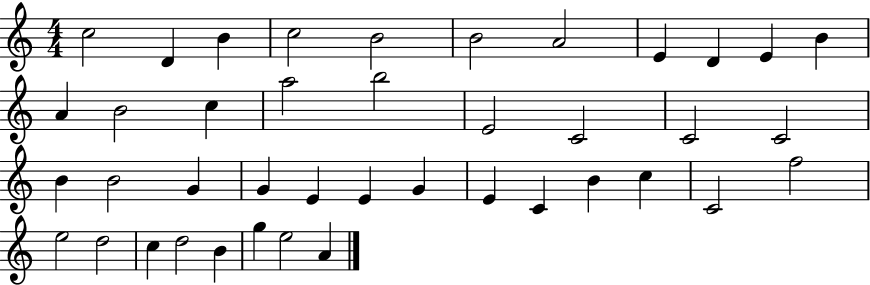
C5/h D4/q B4/q C5/h B4/h B4/h A4/h E4/q D4/q E4/q B4/q A4/q B4/h C5/q A5/h B5/h E4/h C4/h C4/h C4/h B4/q B4/h G4/q G4/q E4/q E4/q G4/q E4/q C4/q B4/q C5/q C4/h F5/h E5/h D5/h C5/q D5/h B4/q G5/q E5/h A4/q